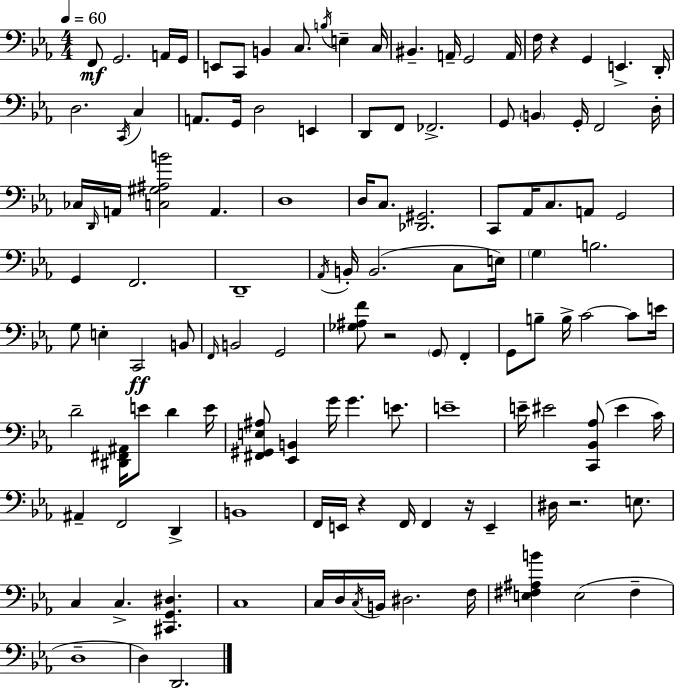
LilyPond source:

{
  \clef bass
  \numericTimeSignature
  \time 4/4
  \key ees \major
  \tempo 4 = 60
  f,8\mf g,2. a,16 g,16 | e,8 c,8 b,4 c8. \acciaccatura { b16 } e4-- c16 | bis,4.-- a,16-- g,2 a,16 | f16 r4 g,4 e,4.-> d,16-. | \break d2. \acciaccatura { c,16 } c4 | a,8. g,16 d2 e,4 | d,8 f,8 fes,2.-> | g,8 \parenthesize b,4 g,16-. f,2 d16-. | \break ces16 \grace { d,16 } a,16 <c gis ais b'>2 a,4. | d1 | d16 c8. <des, gis,>2. | c,8 aes,16 c8. a,8 g,2 | \break g,4 f,2. | d,1-- | \acciaccatura { aes,16 } b,16-. b,2.( c8 e16) | \parenthesize g4 b2. | \break g8 e4-. c,2\ff b,8 | \grace { f,16 } b,2 g,2 | <ges ais f'>8 r2 \parenthesize g,8 f,4-. | g,8 b8-- b16-> c'2~ c'8 e'16 | \break d'2-- <dis, fis, ais,>16 e'8 d'4 e'16 | <fis, gis, e ais>8 <ees, b,>4 g'16 g'4. e'8. | e'1-- | e'16-- eis'2 <c, bes, aes>8( eis'4 c'16) | \break ais,4-- f,2 d,4-> | b,1 | f,16 e,16 r4 f,16 f,4 r16 e,4-- | dis16 r2. e8. | \break c4 c4.-> <cis, g, dis>4. | c1 | c16 d16 \acciaccatura { c16 } b,16 dis2. f16 | <e fis ais b'>4 e2( fis4-- | \break d1-- | d4) d,2. | \bar "|."
}